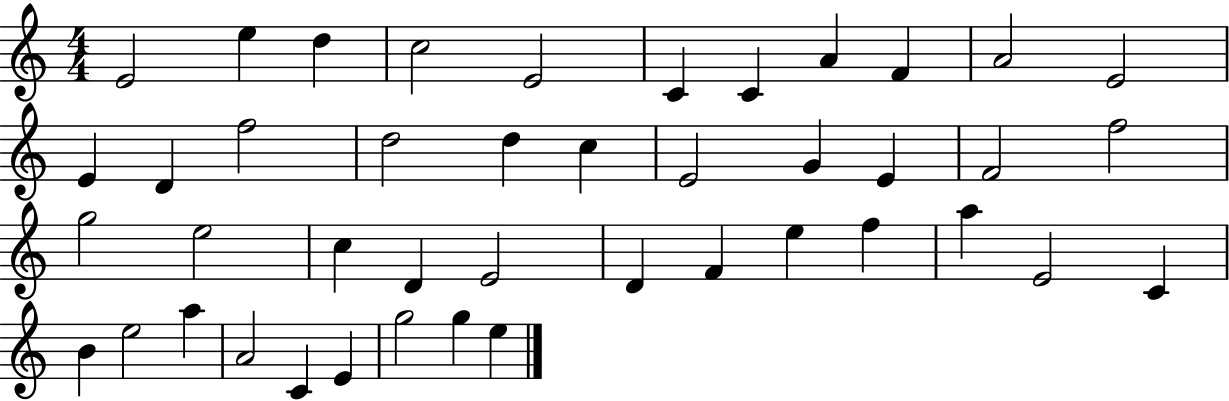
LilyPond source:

{
  \clef treble
  \numericTimeSignature
  \time 4/4
  \key c \major
  e'2 e''4 d''4 | c''2 e'2 | c'4 c'4 a'4 f'4 | a'2 e'2 | \break e'4 d'4 f''2 | d''2 d''4 c''4 | e'2 g'4 e'4 | f'2 f''2 | \break g''2 e''2 | c''4 d'4 e'2 | d'4 f'4 e''4 f''4 | a''4 e'2 c'4 | \break b'4 e''2 a''4 | a'2 c'4 e'4 | g''2 g''4 e''4 | \bar "|."
}